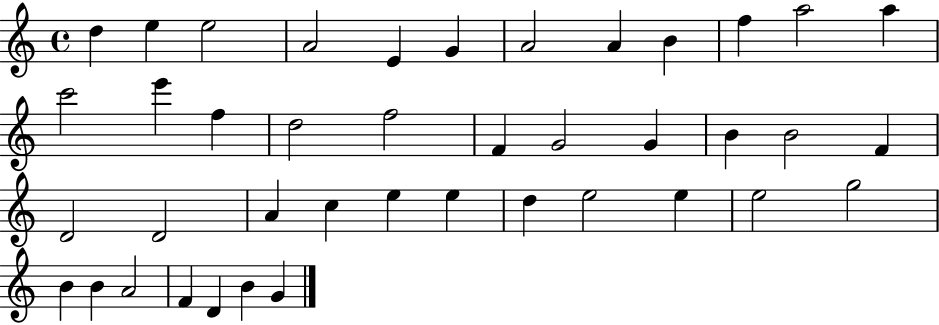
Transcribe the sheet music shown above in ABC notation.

X:1
T:
M:C
L:1/8
K:C
d2 e2 e4 | A4 E2 G2 | A4 A2 B2 | f2 a4 a2 |
c'4 e'2 f2 | d4 f4 | F2 G4 G2 | B2 B4 F2 |
D4 D4 | A2 c2 e2 e2 | d2 e4 e2 | e4 g4 |
B2 B2 A4 | F2 D2 B2 G2 |]